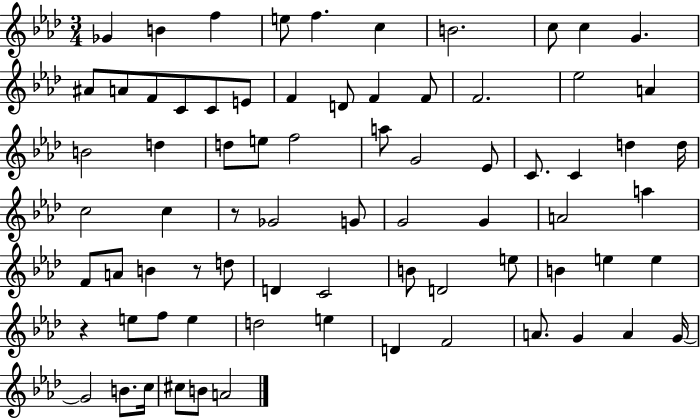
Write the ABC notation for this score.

X:1
T:
M:3/4
L:1/8
K:Ab
_G2 =B2 f2 | =e f3 c2 | =B6 | c c2 G3 |
^A =A F C C =E | F2 =D F2 F | F6 | e4 =A2 |
=B4 =d2 | =d =e f4 | =a G4 E | C3/2 C2 =d2 =d/2 |
c4 c2 | z _G4 =G | G4 G2 | =A4 =a2 |
F =A =B2 z =d | =D2 C4 | =B =D4 =e | =B2 =e2 =e2 |
z2 =e f =e2 | =d4 =e2 | =D2 F4 | =A3/2 G2 =A2 G/2- |
G4 =B3/2 c/2 | ^c =B =A4 |]